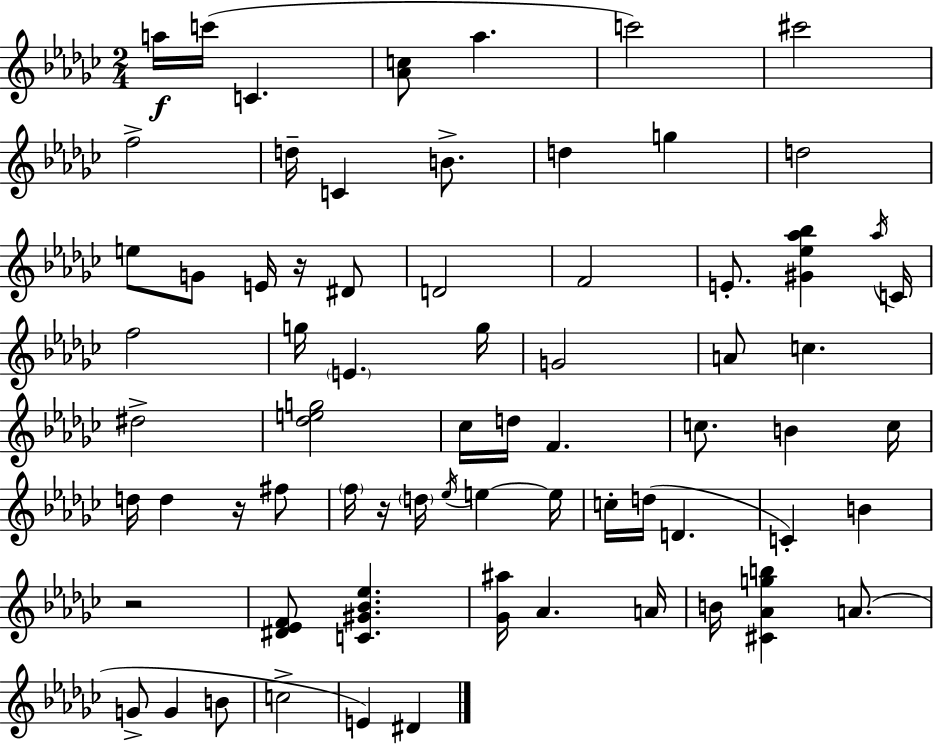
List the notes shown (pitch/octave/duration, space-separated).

A5/s C6/s C4/q. [Ab4,C5]/e Ab5/q. C6/h C#6/h F5/h D5/s C4/q B4/e. D5/q G5/q D5/h E5/e G4/e E4/s R/s D#4/e D4/h F4/h E4/e. [G#4,Eb5,Ab5,Bb5]/q {Ab5/s} C4/s F5/h G5/s E4/q. G5/s G4/h A4/e C5/q. D#5/h [Db5,E5,G5]/h Cb5/s D5/s F4/q. C5/e. B4/q C5/s D5/s D5/q R/s F#5/e F5/s R/s D5/s {Eb5/s} E5/q E5/s C5/s D5/s D4/q. C4/q B4/q R/h [D#4,Eb4,F4]/e [C4,G#4,Bb4,Eb5]/q. [Gb4,A#5]/s Ab4/q. A4/s B4/s [C#4,Ab4,G5,B5]/q A4/e. G4/e G4/q B4/e C5/h E4/q D#4/q